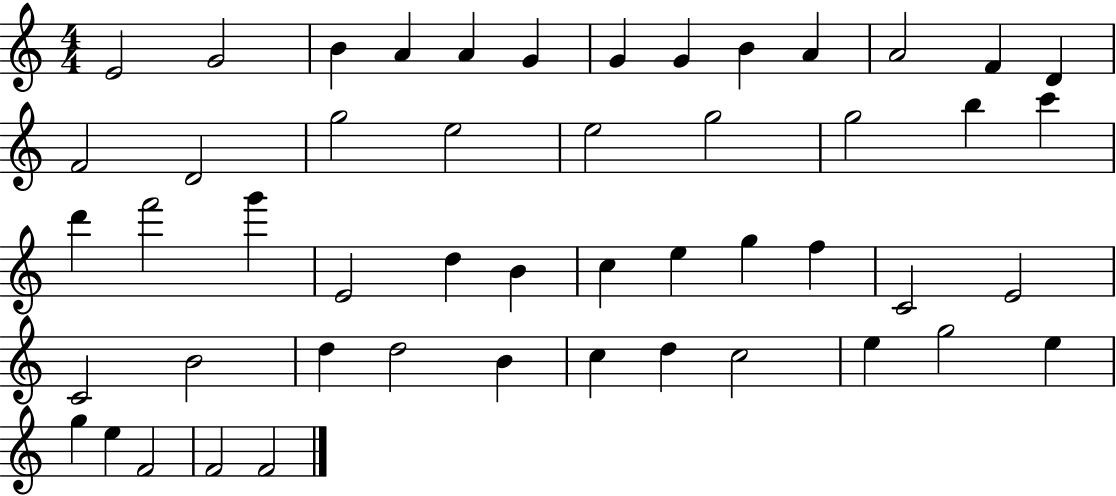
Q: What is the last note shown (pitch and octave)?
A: F4